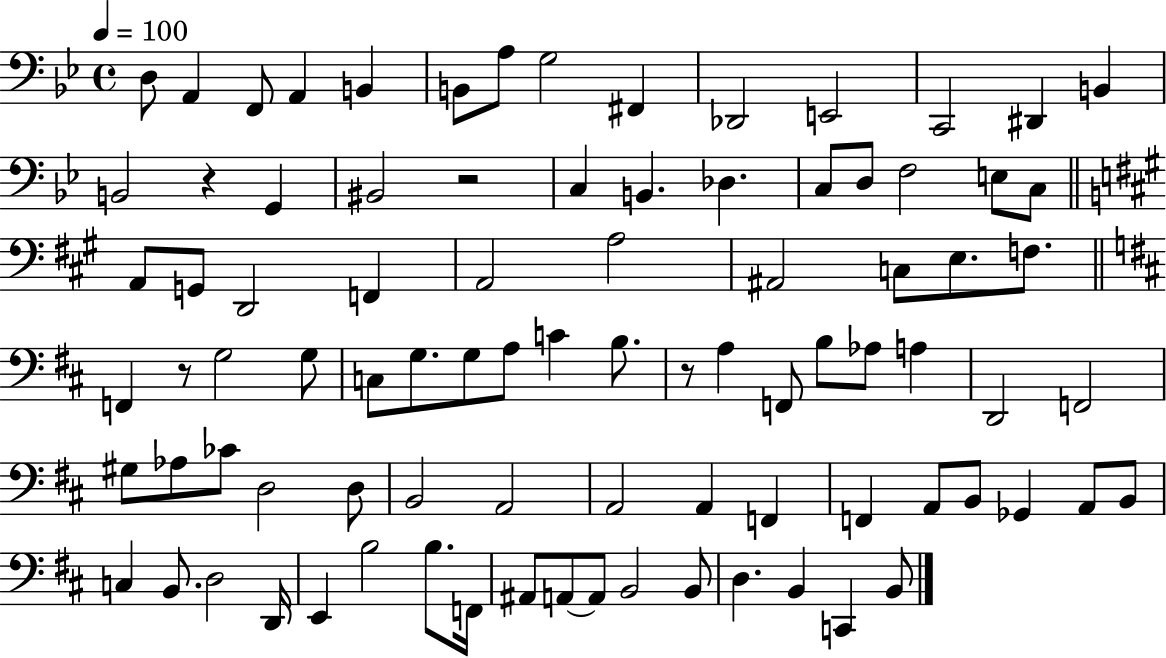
X:1
T:
M:C
L:1/8
Q:1/4=100
K:Bb clef=bass
D, A,,2 F,, A,,2 =B,,2 | =B,, A, G,4 ^F,,2 | _D,,4 =E,,4 | C,,4 ^D,,2 =B,,2 |
=B,,4 z2 G,,2 | ^B,,4 z4 | C,2 =B,,3 _D,3 | C, D, F,4 =E, C, ||
K:A clef=bass
A,, =G,, D,,4 =F,,2 | A,,4 A,4 | ^A,,4 =C, E,3/2 =F,3/2 ||
K:D clef=bass
=F,,2 z G,4 G, | =C, G,3/2 G, A, =C2 B,3/2 | z A,2 =F,, B, _A, =A,2 | D,,4 =F,,4 |
^G, _A, _C D,4 D, | B,,4 A,,4 | A,,4 A,,2 =F,,2 | =F,,2 A,, B,, _G,,2 A,, B,, |
=C,2 B,,3/2 D,4 D,,/2 | E,,2 B,4 B,3/2 =F,,/2 | ^A,, =A,,- =A,, B,,4 B,, | D,3 B,,2 =C,,2 B,, |]